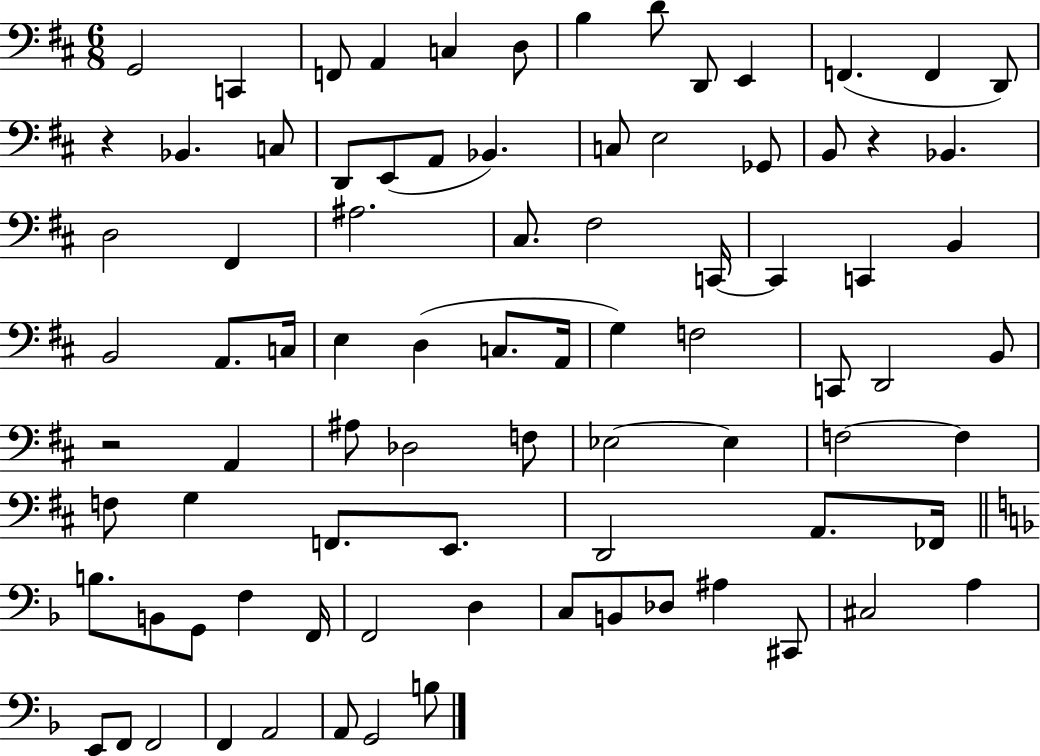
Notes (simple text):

G2/h C2/q F2/e A2/q C3/q D3/e B3/q D4/e D2/e E2/q F2/q. F2/q D2/e R/q Bb2/q. C3/e D2/e E2/e A2/e Bb2/q. C3/e E3/h Gb2/e B2/e R/q Bb2/q. D3/h F#2/q A#3/h. C#3/e. F#3/h C2/s C2/q C2/q B2/q B2/h A2/e. C3/s E3/q D3/q C3/e. A2/s G3/q F3/h C2/e D2/h B2/e R/h A2/q A#3/e Db3/h F3/e Eb3/h Eb3/q F3/h F3/q F3/e G3/q F2/e. E2/e. D2/h A2/e. Fb2/s B3/e. B2/e G2/e F3/q F2/s F2/h D3/q C3/e B2/e Db3/e A#3/q C#2/e C#3/h A3/q E2/e F2/e F2/h F2/q A2/h A2/e G2/h B3/e